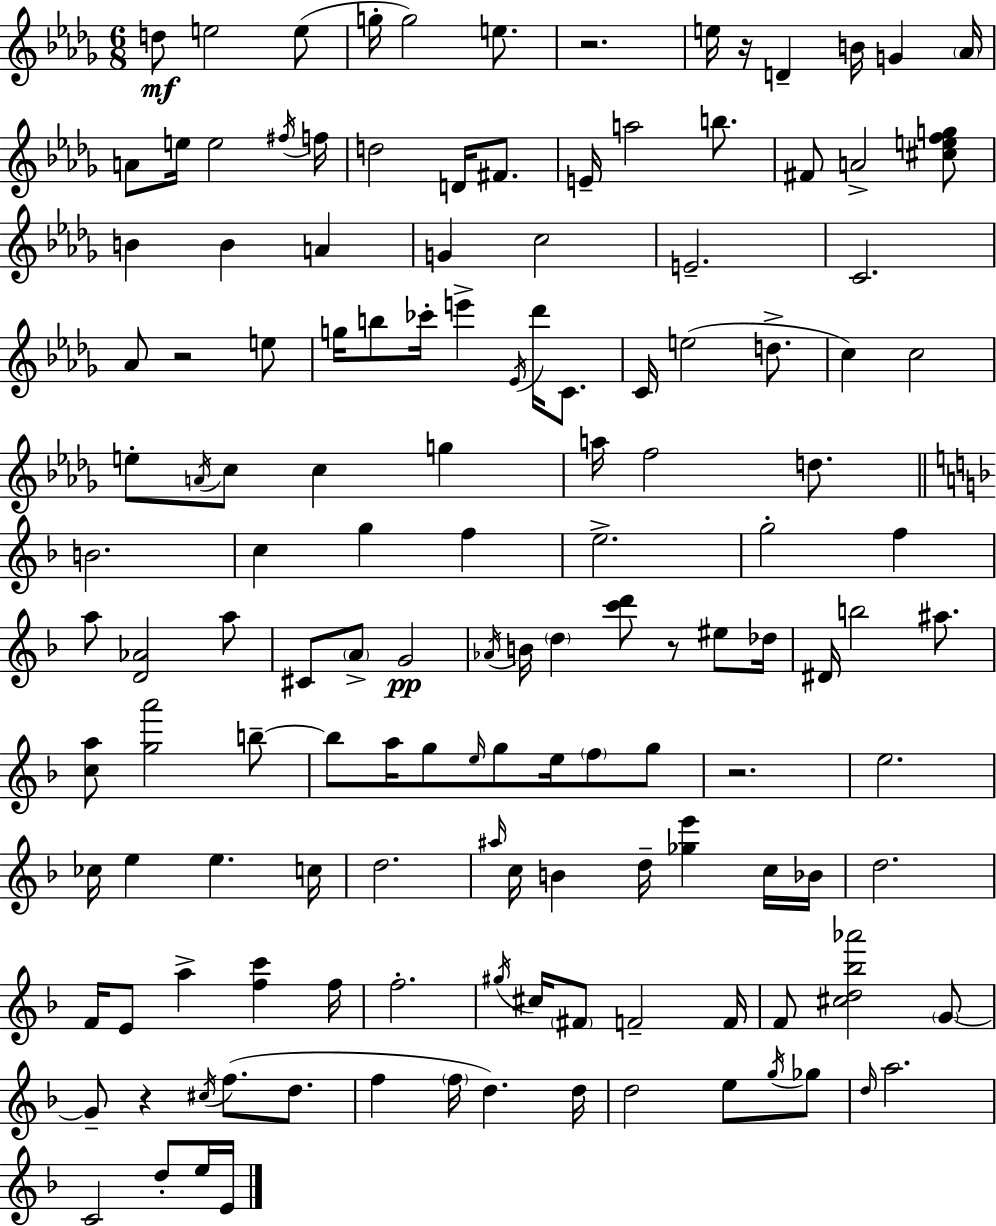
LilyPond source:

{
  \clef treble
  \numericTimeSignature
  \time 6/8
  \key bes \minor
  d''8\mf e''2 e''8( | g''16-. g''2) e''8. | r2. | e''16 r16 d'4-- b'16 g'4 \parenthesize aes'16 | \break a'8 e''16 e''2 \acciaccatura { fis''16 } f''16 | d''2 d'16 fis'8. | e'16-- a''2 b''8. | fis'8 a'2-> <cis'' e'' f'' g''>8 | \break b'4 b'4 a'4 | g'4 c''2 | e'2.-- | c'2. | \break aes'8 r2 e''8 | g''16 b''8 ces'''16-. e'''4-> \acciaccatura { ees'16 } des'''16 c'8. | c'16 e''2( d''8.-> | c''4) c''2 | \break e''8-. \acciaccatura { a'16 } c''8 c''4 g''4 | a''16 f''2 d''8. | \bar "||" \break \key d \minor b'2. | c''4 g''4 f''4 | e''2.-> | g''2-. f''4 | \break a''8 <d' aes'>2 a''8 | cis'8 \parenthesize a'8-> g'2\pp | \acciaccatura { aes'16 } b'16 \parenthesize d''4 <c''' d'''>8 r8 eis''8 des''16 | dis'16 b''2 ais''8. | \break <c'' a''>8 <g'' a'''>2 b''8--~ | b''8 a''16 g''8 \grace { e''16 } g''8 e''16 \parenthesize f''8 g''8 | r2. | e''2. | \break ces''16 e''4 e''4. c''16 | d''2. | \grace { ais''16 } c''16 b'4 d''16-- <ges'' e'''>4 c''16 bes'16 | d''2. | \break f'16 e'8 a''4-> <f'' c'''>4 f''16 | f''2.-. | \acciaccatura { gis''16 } cis''16 \parenthesize fis'8 f'2-- f'16 | f'8 <cis'' d'' bes'' aes'''>2 \parenthesize g'8~ | \break g'8-- r4 \acciaccatura { cis''16 }( f''8. d''8. | f''4 \parenthesize f''16 d''4.) d''16 | d''2 e''8 \acciaccatura { g''16 } ges''8 | \grace { d''16 } a''2. | \break c'2 d''8-. e''16 e'16 | \bar "|."
}